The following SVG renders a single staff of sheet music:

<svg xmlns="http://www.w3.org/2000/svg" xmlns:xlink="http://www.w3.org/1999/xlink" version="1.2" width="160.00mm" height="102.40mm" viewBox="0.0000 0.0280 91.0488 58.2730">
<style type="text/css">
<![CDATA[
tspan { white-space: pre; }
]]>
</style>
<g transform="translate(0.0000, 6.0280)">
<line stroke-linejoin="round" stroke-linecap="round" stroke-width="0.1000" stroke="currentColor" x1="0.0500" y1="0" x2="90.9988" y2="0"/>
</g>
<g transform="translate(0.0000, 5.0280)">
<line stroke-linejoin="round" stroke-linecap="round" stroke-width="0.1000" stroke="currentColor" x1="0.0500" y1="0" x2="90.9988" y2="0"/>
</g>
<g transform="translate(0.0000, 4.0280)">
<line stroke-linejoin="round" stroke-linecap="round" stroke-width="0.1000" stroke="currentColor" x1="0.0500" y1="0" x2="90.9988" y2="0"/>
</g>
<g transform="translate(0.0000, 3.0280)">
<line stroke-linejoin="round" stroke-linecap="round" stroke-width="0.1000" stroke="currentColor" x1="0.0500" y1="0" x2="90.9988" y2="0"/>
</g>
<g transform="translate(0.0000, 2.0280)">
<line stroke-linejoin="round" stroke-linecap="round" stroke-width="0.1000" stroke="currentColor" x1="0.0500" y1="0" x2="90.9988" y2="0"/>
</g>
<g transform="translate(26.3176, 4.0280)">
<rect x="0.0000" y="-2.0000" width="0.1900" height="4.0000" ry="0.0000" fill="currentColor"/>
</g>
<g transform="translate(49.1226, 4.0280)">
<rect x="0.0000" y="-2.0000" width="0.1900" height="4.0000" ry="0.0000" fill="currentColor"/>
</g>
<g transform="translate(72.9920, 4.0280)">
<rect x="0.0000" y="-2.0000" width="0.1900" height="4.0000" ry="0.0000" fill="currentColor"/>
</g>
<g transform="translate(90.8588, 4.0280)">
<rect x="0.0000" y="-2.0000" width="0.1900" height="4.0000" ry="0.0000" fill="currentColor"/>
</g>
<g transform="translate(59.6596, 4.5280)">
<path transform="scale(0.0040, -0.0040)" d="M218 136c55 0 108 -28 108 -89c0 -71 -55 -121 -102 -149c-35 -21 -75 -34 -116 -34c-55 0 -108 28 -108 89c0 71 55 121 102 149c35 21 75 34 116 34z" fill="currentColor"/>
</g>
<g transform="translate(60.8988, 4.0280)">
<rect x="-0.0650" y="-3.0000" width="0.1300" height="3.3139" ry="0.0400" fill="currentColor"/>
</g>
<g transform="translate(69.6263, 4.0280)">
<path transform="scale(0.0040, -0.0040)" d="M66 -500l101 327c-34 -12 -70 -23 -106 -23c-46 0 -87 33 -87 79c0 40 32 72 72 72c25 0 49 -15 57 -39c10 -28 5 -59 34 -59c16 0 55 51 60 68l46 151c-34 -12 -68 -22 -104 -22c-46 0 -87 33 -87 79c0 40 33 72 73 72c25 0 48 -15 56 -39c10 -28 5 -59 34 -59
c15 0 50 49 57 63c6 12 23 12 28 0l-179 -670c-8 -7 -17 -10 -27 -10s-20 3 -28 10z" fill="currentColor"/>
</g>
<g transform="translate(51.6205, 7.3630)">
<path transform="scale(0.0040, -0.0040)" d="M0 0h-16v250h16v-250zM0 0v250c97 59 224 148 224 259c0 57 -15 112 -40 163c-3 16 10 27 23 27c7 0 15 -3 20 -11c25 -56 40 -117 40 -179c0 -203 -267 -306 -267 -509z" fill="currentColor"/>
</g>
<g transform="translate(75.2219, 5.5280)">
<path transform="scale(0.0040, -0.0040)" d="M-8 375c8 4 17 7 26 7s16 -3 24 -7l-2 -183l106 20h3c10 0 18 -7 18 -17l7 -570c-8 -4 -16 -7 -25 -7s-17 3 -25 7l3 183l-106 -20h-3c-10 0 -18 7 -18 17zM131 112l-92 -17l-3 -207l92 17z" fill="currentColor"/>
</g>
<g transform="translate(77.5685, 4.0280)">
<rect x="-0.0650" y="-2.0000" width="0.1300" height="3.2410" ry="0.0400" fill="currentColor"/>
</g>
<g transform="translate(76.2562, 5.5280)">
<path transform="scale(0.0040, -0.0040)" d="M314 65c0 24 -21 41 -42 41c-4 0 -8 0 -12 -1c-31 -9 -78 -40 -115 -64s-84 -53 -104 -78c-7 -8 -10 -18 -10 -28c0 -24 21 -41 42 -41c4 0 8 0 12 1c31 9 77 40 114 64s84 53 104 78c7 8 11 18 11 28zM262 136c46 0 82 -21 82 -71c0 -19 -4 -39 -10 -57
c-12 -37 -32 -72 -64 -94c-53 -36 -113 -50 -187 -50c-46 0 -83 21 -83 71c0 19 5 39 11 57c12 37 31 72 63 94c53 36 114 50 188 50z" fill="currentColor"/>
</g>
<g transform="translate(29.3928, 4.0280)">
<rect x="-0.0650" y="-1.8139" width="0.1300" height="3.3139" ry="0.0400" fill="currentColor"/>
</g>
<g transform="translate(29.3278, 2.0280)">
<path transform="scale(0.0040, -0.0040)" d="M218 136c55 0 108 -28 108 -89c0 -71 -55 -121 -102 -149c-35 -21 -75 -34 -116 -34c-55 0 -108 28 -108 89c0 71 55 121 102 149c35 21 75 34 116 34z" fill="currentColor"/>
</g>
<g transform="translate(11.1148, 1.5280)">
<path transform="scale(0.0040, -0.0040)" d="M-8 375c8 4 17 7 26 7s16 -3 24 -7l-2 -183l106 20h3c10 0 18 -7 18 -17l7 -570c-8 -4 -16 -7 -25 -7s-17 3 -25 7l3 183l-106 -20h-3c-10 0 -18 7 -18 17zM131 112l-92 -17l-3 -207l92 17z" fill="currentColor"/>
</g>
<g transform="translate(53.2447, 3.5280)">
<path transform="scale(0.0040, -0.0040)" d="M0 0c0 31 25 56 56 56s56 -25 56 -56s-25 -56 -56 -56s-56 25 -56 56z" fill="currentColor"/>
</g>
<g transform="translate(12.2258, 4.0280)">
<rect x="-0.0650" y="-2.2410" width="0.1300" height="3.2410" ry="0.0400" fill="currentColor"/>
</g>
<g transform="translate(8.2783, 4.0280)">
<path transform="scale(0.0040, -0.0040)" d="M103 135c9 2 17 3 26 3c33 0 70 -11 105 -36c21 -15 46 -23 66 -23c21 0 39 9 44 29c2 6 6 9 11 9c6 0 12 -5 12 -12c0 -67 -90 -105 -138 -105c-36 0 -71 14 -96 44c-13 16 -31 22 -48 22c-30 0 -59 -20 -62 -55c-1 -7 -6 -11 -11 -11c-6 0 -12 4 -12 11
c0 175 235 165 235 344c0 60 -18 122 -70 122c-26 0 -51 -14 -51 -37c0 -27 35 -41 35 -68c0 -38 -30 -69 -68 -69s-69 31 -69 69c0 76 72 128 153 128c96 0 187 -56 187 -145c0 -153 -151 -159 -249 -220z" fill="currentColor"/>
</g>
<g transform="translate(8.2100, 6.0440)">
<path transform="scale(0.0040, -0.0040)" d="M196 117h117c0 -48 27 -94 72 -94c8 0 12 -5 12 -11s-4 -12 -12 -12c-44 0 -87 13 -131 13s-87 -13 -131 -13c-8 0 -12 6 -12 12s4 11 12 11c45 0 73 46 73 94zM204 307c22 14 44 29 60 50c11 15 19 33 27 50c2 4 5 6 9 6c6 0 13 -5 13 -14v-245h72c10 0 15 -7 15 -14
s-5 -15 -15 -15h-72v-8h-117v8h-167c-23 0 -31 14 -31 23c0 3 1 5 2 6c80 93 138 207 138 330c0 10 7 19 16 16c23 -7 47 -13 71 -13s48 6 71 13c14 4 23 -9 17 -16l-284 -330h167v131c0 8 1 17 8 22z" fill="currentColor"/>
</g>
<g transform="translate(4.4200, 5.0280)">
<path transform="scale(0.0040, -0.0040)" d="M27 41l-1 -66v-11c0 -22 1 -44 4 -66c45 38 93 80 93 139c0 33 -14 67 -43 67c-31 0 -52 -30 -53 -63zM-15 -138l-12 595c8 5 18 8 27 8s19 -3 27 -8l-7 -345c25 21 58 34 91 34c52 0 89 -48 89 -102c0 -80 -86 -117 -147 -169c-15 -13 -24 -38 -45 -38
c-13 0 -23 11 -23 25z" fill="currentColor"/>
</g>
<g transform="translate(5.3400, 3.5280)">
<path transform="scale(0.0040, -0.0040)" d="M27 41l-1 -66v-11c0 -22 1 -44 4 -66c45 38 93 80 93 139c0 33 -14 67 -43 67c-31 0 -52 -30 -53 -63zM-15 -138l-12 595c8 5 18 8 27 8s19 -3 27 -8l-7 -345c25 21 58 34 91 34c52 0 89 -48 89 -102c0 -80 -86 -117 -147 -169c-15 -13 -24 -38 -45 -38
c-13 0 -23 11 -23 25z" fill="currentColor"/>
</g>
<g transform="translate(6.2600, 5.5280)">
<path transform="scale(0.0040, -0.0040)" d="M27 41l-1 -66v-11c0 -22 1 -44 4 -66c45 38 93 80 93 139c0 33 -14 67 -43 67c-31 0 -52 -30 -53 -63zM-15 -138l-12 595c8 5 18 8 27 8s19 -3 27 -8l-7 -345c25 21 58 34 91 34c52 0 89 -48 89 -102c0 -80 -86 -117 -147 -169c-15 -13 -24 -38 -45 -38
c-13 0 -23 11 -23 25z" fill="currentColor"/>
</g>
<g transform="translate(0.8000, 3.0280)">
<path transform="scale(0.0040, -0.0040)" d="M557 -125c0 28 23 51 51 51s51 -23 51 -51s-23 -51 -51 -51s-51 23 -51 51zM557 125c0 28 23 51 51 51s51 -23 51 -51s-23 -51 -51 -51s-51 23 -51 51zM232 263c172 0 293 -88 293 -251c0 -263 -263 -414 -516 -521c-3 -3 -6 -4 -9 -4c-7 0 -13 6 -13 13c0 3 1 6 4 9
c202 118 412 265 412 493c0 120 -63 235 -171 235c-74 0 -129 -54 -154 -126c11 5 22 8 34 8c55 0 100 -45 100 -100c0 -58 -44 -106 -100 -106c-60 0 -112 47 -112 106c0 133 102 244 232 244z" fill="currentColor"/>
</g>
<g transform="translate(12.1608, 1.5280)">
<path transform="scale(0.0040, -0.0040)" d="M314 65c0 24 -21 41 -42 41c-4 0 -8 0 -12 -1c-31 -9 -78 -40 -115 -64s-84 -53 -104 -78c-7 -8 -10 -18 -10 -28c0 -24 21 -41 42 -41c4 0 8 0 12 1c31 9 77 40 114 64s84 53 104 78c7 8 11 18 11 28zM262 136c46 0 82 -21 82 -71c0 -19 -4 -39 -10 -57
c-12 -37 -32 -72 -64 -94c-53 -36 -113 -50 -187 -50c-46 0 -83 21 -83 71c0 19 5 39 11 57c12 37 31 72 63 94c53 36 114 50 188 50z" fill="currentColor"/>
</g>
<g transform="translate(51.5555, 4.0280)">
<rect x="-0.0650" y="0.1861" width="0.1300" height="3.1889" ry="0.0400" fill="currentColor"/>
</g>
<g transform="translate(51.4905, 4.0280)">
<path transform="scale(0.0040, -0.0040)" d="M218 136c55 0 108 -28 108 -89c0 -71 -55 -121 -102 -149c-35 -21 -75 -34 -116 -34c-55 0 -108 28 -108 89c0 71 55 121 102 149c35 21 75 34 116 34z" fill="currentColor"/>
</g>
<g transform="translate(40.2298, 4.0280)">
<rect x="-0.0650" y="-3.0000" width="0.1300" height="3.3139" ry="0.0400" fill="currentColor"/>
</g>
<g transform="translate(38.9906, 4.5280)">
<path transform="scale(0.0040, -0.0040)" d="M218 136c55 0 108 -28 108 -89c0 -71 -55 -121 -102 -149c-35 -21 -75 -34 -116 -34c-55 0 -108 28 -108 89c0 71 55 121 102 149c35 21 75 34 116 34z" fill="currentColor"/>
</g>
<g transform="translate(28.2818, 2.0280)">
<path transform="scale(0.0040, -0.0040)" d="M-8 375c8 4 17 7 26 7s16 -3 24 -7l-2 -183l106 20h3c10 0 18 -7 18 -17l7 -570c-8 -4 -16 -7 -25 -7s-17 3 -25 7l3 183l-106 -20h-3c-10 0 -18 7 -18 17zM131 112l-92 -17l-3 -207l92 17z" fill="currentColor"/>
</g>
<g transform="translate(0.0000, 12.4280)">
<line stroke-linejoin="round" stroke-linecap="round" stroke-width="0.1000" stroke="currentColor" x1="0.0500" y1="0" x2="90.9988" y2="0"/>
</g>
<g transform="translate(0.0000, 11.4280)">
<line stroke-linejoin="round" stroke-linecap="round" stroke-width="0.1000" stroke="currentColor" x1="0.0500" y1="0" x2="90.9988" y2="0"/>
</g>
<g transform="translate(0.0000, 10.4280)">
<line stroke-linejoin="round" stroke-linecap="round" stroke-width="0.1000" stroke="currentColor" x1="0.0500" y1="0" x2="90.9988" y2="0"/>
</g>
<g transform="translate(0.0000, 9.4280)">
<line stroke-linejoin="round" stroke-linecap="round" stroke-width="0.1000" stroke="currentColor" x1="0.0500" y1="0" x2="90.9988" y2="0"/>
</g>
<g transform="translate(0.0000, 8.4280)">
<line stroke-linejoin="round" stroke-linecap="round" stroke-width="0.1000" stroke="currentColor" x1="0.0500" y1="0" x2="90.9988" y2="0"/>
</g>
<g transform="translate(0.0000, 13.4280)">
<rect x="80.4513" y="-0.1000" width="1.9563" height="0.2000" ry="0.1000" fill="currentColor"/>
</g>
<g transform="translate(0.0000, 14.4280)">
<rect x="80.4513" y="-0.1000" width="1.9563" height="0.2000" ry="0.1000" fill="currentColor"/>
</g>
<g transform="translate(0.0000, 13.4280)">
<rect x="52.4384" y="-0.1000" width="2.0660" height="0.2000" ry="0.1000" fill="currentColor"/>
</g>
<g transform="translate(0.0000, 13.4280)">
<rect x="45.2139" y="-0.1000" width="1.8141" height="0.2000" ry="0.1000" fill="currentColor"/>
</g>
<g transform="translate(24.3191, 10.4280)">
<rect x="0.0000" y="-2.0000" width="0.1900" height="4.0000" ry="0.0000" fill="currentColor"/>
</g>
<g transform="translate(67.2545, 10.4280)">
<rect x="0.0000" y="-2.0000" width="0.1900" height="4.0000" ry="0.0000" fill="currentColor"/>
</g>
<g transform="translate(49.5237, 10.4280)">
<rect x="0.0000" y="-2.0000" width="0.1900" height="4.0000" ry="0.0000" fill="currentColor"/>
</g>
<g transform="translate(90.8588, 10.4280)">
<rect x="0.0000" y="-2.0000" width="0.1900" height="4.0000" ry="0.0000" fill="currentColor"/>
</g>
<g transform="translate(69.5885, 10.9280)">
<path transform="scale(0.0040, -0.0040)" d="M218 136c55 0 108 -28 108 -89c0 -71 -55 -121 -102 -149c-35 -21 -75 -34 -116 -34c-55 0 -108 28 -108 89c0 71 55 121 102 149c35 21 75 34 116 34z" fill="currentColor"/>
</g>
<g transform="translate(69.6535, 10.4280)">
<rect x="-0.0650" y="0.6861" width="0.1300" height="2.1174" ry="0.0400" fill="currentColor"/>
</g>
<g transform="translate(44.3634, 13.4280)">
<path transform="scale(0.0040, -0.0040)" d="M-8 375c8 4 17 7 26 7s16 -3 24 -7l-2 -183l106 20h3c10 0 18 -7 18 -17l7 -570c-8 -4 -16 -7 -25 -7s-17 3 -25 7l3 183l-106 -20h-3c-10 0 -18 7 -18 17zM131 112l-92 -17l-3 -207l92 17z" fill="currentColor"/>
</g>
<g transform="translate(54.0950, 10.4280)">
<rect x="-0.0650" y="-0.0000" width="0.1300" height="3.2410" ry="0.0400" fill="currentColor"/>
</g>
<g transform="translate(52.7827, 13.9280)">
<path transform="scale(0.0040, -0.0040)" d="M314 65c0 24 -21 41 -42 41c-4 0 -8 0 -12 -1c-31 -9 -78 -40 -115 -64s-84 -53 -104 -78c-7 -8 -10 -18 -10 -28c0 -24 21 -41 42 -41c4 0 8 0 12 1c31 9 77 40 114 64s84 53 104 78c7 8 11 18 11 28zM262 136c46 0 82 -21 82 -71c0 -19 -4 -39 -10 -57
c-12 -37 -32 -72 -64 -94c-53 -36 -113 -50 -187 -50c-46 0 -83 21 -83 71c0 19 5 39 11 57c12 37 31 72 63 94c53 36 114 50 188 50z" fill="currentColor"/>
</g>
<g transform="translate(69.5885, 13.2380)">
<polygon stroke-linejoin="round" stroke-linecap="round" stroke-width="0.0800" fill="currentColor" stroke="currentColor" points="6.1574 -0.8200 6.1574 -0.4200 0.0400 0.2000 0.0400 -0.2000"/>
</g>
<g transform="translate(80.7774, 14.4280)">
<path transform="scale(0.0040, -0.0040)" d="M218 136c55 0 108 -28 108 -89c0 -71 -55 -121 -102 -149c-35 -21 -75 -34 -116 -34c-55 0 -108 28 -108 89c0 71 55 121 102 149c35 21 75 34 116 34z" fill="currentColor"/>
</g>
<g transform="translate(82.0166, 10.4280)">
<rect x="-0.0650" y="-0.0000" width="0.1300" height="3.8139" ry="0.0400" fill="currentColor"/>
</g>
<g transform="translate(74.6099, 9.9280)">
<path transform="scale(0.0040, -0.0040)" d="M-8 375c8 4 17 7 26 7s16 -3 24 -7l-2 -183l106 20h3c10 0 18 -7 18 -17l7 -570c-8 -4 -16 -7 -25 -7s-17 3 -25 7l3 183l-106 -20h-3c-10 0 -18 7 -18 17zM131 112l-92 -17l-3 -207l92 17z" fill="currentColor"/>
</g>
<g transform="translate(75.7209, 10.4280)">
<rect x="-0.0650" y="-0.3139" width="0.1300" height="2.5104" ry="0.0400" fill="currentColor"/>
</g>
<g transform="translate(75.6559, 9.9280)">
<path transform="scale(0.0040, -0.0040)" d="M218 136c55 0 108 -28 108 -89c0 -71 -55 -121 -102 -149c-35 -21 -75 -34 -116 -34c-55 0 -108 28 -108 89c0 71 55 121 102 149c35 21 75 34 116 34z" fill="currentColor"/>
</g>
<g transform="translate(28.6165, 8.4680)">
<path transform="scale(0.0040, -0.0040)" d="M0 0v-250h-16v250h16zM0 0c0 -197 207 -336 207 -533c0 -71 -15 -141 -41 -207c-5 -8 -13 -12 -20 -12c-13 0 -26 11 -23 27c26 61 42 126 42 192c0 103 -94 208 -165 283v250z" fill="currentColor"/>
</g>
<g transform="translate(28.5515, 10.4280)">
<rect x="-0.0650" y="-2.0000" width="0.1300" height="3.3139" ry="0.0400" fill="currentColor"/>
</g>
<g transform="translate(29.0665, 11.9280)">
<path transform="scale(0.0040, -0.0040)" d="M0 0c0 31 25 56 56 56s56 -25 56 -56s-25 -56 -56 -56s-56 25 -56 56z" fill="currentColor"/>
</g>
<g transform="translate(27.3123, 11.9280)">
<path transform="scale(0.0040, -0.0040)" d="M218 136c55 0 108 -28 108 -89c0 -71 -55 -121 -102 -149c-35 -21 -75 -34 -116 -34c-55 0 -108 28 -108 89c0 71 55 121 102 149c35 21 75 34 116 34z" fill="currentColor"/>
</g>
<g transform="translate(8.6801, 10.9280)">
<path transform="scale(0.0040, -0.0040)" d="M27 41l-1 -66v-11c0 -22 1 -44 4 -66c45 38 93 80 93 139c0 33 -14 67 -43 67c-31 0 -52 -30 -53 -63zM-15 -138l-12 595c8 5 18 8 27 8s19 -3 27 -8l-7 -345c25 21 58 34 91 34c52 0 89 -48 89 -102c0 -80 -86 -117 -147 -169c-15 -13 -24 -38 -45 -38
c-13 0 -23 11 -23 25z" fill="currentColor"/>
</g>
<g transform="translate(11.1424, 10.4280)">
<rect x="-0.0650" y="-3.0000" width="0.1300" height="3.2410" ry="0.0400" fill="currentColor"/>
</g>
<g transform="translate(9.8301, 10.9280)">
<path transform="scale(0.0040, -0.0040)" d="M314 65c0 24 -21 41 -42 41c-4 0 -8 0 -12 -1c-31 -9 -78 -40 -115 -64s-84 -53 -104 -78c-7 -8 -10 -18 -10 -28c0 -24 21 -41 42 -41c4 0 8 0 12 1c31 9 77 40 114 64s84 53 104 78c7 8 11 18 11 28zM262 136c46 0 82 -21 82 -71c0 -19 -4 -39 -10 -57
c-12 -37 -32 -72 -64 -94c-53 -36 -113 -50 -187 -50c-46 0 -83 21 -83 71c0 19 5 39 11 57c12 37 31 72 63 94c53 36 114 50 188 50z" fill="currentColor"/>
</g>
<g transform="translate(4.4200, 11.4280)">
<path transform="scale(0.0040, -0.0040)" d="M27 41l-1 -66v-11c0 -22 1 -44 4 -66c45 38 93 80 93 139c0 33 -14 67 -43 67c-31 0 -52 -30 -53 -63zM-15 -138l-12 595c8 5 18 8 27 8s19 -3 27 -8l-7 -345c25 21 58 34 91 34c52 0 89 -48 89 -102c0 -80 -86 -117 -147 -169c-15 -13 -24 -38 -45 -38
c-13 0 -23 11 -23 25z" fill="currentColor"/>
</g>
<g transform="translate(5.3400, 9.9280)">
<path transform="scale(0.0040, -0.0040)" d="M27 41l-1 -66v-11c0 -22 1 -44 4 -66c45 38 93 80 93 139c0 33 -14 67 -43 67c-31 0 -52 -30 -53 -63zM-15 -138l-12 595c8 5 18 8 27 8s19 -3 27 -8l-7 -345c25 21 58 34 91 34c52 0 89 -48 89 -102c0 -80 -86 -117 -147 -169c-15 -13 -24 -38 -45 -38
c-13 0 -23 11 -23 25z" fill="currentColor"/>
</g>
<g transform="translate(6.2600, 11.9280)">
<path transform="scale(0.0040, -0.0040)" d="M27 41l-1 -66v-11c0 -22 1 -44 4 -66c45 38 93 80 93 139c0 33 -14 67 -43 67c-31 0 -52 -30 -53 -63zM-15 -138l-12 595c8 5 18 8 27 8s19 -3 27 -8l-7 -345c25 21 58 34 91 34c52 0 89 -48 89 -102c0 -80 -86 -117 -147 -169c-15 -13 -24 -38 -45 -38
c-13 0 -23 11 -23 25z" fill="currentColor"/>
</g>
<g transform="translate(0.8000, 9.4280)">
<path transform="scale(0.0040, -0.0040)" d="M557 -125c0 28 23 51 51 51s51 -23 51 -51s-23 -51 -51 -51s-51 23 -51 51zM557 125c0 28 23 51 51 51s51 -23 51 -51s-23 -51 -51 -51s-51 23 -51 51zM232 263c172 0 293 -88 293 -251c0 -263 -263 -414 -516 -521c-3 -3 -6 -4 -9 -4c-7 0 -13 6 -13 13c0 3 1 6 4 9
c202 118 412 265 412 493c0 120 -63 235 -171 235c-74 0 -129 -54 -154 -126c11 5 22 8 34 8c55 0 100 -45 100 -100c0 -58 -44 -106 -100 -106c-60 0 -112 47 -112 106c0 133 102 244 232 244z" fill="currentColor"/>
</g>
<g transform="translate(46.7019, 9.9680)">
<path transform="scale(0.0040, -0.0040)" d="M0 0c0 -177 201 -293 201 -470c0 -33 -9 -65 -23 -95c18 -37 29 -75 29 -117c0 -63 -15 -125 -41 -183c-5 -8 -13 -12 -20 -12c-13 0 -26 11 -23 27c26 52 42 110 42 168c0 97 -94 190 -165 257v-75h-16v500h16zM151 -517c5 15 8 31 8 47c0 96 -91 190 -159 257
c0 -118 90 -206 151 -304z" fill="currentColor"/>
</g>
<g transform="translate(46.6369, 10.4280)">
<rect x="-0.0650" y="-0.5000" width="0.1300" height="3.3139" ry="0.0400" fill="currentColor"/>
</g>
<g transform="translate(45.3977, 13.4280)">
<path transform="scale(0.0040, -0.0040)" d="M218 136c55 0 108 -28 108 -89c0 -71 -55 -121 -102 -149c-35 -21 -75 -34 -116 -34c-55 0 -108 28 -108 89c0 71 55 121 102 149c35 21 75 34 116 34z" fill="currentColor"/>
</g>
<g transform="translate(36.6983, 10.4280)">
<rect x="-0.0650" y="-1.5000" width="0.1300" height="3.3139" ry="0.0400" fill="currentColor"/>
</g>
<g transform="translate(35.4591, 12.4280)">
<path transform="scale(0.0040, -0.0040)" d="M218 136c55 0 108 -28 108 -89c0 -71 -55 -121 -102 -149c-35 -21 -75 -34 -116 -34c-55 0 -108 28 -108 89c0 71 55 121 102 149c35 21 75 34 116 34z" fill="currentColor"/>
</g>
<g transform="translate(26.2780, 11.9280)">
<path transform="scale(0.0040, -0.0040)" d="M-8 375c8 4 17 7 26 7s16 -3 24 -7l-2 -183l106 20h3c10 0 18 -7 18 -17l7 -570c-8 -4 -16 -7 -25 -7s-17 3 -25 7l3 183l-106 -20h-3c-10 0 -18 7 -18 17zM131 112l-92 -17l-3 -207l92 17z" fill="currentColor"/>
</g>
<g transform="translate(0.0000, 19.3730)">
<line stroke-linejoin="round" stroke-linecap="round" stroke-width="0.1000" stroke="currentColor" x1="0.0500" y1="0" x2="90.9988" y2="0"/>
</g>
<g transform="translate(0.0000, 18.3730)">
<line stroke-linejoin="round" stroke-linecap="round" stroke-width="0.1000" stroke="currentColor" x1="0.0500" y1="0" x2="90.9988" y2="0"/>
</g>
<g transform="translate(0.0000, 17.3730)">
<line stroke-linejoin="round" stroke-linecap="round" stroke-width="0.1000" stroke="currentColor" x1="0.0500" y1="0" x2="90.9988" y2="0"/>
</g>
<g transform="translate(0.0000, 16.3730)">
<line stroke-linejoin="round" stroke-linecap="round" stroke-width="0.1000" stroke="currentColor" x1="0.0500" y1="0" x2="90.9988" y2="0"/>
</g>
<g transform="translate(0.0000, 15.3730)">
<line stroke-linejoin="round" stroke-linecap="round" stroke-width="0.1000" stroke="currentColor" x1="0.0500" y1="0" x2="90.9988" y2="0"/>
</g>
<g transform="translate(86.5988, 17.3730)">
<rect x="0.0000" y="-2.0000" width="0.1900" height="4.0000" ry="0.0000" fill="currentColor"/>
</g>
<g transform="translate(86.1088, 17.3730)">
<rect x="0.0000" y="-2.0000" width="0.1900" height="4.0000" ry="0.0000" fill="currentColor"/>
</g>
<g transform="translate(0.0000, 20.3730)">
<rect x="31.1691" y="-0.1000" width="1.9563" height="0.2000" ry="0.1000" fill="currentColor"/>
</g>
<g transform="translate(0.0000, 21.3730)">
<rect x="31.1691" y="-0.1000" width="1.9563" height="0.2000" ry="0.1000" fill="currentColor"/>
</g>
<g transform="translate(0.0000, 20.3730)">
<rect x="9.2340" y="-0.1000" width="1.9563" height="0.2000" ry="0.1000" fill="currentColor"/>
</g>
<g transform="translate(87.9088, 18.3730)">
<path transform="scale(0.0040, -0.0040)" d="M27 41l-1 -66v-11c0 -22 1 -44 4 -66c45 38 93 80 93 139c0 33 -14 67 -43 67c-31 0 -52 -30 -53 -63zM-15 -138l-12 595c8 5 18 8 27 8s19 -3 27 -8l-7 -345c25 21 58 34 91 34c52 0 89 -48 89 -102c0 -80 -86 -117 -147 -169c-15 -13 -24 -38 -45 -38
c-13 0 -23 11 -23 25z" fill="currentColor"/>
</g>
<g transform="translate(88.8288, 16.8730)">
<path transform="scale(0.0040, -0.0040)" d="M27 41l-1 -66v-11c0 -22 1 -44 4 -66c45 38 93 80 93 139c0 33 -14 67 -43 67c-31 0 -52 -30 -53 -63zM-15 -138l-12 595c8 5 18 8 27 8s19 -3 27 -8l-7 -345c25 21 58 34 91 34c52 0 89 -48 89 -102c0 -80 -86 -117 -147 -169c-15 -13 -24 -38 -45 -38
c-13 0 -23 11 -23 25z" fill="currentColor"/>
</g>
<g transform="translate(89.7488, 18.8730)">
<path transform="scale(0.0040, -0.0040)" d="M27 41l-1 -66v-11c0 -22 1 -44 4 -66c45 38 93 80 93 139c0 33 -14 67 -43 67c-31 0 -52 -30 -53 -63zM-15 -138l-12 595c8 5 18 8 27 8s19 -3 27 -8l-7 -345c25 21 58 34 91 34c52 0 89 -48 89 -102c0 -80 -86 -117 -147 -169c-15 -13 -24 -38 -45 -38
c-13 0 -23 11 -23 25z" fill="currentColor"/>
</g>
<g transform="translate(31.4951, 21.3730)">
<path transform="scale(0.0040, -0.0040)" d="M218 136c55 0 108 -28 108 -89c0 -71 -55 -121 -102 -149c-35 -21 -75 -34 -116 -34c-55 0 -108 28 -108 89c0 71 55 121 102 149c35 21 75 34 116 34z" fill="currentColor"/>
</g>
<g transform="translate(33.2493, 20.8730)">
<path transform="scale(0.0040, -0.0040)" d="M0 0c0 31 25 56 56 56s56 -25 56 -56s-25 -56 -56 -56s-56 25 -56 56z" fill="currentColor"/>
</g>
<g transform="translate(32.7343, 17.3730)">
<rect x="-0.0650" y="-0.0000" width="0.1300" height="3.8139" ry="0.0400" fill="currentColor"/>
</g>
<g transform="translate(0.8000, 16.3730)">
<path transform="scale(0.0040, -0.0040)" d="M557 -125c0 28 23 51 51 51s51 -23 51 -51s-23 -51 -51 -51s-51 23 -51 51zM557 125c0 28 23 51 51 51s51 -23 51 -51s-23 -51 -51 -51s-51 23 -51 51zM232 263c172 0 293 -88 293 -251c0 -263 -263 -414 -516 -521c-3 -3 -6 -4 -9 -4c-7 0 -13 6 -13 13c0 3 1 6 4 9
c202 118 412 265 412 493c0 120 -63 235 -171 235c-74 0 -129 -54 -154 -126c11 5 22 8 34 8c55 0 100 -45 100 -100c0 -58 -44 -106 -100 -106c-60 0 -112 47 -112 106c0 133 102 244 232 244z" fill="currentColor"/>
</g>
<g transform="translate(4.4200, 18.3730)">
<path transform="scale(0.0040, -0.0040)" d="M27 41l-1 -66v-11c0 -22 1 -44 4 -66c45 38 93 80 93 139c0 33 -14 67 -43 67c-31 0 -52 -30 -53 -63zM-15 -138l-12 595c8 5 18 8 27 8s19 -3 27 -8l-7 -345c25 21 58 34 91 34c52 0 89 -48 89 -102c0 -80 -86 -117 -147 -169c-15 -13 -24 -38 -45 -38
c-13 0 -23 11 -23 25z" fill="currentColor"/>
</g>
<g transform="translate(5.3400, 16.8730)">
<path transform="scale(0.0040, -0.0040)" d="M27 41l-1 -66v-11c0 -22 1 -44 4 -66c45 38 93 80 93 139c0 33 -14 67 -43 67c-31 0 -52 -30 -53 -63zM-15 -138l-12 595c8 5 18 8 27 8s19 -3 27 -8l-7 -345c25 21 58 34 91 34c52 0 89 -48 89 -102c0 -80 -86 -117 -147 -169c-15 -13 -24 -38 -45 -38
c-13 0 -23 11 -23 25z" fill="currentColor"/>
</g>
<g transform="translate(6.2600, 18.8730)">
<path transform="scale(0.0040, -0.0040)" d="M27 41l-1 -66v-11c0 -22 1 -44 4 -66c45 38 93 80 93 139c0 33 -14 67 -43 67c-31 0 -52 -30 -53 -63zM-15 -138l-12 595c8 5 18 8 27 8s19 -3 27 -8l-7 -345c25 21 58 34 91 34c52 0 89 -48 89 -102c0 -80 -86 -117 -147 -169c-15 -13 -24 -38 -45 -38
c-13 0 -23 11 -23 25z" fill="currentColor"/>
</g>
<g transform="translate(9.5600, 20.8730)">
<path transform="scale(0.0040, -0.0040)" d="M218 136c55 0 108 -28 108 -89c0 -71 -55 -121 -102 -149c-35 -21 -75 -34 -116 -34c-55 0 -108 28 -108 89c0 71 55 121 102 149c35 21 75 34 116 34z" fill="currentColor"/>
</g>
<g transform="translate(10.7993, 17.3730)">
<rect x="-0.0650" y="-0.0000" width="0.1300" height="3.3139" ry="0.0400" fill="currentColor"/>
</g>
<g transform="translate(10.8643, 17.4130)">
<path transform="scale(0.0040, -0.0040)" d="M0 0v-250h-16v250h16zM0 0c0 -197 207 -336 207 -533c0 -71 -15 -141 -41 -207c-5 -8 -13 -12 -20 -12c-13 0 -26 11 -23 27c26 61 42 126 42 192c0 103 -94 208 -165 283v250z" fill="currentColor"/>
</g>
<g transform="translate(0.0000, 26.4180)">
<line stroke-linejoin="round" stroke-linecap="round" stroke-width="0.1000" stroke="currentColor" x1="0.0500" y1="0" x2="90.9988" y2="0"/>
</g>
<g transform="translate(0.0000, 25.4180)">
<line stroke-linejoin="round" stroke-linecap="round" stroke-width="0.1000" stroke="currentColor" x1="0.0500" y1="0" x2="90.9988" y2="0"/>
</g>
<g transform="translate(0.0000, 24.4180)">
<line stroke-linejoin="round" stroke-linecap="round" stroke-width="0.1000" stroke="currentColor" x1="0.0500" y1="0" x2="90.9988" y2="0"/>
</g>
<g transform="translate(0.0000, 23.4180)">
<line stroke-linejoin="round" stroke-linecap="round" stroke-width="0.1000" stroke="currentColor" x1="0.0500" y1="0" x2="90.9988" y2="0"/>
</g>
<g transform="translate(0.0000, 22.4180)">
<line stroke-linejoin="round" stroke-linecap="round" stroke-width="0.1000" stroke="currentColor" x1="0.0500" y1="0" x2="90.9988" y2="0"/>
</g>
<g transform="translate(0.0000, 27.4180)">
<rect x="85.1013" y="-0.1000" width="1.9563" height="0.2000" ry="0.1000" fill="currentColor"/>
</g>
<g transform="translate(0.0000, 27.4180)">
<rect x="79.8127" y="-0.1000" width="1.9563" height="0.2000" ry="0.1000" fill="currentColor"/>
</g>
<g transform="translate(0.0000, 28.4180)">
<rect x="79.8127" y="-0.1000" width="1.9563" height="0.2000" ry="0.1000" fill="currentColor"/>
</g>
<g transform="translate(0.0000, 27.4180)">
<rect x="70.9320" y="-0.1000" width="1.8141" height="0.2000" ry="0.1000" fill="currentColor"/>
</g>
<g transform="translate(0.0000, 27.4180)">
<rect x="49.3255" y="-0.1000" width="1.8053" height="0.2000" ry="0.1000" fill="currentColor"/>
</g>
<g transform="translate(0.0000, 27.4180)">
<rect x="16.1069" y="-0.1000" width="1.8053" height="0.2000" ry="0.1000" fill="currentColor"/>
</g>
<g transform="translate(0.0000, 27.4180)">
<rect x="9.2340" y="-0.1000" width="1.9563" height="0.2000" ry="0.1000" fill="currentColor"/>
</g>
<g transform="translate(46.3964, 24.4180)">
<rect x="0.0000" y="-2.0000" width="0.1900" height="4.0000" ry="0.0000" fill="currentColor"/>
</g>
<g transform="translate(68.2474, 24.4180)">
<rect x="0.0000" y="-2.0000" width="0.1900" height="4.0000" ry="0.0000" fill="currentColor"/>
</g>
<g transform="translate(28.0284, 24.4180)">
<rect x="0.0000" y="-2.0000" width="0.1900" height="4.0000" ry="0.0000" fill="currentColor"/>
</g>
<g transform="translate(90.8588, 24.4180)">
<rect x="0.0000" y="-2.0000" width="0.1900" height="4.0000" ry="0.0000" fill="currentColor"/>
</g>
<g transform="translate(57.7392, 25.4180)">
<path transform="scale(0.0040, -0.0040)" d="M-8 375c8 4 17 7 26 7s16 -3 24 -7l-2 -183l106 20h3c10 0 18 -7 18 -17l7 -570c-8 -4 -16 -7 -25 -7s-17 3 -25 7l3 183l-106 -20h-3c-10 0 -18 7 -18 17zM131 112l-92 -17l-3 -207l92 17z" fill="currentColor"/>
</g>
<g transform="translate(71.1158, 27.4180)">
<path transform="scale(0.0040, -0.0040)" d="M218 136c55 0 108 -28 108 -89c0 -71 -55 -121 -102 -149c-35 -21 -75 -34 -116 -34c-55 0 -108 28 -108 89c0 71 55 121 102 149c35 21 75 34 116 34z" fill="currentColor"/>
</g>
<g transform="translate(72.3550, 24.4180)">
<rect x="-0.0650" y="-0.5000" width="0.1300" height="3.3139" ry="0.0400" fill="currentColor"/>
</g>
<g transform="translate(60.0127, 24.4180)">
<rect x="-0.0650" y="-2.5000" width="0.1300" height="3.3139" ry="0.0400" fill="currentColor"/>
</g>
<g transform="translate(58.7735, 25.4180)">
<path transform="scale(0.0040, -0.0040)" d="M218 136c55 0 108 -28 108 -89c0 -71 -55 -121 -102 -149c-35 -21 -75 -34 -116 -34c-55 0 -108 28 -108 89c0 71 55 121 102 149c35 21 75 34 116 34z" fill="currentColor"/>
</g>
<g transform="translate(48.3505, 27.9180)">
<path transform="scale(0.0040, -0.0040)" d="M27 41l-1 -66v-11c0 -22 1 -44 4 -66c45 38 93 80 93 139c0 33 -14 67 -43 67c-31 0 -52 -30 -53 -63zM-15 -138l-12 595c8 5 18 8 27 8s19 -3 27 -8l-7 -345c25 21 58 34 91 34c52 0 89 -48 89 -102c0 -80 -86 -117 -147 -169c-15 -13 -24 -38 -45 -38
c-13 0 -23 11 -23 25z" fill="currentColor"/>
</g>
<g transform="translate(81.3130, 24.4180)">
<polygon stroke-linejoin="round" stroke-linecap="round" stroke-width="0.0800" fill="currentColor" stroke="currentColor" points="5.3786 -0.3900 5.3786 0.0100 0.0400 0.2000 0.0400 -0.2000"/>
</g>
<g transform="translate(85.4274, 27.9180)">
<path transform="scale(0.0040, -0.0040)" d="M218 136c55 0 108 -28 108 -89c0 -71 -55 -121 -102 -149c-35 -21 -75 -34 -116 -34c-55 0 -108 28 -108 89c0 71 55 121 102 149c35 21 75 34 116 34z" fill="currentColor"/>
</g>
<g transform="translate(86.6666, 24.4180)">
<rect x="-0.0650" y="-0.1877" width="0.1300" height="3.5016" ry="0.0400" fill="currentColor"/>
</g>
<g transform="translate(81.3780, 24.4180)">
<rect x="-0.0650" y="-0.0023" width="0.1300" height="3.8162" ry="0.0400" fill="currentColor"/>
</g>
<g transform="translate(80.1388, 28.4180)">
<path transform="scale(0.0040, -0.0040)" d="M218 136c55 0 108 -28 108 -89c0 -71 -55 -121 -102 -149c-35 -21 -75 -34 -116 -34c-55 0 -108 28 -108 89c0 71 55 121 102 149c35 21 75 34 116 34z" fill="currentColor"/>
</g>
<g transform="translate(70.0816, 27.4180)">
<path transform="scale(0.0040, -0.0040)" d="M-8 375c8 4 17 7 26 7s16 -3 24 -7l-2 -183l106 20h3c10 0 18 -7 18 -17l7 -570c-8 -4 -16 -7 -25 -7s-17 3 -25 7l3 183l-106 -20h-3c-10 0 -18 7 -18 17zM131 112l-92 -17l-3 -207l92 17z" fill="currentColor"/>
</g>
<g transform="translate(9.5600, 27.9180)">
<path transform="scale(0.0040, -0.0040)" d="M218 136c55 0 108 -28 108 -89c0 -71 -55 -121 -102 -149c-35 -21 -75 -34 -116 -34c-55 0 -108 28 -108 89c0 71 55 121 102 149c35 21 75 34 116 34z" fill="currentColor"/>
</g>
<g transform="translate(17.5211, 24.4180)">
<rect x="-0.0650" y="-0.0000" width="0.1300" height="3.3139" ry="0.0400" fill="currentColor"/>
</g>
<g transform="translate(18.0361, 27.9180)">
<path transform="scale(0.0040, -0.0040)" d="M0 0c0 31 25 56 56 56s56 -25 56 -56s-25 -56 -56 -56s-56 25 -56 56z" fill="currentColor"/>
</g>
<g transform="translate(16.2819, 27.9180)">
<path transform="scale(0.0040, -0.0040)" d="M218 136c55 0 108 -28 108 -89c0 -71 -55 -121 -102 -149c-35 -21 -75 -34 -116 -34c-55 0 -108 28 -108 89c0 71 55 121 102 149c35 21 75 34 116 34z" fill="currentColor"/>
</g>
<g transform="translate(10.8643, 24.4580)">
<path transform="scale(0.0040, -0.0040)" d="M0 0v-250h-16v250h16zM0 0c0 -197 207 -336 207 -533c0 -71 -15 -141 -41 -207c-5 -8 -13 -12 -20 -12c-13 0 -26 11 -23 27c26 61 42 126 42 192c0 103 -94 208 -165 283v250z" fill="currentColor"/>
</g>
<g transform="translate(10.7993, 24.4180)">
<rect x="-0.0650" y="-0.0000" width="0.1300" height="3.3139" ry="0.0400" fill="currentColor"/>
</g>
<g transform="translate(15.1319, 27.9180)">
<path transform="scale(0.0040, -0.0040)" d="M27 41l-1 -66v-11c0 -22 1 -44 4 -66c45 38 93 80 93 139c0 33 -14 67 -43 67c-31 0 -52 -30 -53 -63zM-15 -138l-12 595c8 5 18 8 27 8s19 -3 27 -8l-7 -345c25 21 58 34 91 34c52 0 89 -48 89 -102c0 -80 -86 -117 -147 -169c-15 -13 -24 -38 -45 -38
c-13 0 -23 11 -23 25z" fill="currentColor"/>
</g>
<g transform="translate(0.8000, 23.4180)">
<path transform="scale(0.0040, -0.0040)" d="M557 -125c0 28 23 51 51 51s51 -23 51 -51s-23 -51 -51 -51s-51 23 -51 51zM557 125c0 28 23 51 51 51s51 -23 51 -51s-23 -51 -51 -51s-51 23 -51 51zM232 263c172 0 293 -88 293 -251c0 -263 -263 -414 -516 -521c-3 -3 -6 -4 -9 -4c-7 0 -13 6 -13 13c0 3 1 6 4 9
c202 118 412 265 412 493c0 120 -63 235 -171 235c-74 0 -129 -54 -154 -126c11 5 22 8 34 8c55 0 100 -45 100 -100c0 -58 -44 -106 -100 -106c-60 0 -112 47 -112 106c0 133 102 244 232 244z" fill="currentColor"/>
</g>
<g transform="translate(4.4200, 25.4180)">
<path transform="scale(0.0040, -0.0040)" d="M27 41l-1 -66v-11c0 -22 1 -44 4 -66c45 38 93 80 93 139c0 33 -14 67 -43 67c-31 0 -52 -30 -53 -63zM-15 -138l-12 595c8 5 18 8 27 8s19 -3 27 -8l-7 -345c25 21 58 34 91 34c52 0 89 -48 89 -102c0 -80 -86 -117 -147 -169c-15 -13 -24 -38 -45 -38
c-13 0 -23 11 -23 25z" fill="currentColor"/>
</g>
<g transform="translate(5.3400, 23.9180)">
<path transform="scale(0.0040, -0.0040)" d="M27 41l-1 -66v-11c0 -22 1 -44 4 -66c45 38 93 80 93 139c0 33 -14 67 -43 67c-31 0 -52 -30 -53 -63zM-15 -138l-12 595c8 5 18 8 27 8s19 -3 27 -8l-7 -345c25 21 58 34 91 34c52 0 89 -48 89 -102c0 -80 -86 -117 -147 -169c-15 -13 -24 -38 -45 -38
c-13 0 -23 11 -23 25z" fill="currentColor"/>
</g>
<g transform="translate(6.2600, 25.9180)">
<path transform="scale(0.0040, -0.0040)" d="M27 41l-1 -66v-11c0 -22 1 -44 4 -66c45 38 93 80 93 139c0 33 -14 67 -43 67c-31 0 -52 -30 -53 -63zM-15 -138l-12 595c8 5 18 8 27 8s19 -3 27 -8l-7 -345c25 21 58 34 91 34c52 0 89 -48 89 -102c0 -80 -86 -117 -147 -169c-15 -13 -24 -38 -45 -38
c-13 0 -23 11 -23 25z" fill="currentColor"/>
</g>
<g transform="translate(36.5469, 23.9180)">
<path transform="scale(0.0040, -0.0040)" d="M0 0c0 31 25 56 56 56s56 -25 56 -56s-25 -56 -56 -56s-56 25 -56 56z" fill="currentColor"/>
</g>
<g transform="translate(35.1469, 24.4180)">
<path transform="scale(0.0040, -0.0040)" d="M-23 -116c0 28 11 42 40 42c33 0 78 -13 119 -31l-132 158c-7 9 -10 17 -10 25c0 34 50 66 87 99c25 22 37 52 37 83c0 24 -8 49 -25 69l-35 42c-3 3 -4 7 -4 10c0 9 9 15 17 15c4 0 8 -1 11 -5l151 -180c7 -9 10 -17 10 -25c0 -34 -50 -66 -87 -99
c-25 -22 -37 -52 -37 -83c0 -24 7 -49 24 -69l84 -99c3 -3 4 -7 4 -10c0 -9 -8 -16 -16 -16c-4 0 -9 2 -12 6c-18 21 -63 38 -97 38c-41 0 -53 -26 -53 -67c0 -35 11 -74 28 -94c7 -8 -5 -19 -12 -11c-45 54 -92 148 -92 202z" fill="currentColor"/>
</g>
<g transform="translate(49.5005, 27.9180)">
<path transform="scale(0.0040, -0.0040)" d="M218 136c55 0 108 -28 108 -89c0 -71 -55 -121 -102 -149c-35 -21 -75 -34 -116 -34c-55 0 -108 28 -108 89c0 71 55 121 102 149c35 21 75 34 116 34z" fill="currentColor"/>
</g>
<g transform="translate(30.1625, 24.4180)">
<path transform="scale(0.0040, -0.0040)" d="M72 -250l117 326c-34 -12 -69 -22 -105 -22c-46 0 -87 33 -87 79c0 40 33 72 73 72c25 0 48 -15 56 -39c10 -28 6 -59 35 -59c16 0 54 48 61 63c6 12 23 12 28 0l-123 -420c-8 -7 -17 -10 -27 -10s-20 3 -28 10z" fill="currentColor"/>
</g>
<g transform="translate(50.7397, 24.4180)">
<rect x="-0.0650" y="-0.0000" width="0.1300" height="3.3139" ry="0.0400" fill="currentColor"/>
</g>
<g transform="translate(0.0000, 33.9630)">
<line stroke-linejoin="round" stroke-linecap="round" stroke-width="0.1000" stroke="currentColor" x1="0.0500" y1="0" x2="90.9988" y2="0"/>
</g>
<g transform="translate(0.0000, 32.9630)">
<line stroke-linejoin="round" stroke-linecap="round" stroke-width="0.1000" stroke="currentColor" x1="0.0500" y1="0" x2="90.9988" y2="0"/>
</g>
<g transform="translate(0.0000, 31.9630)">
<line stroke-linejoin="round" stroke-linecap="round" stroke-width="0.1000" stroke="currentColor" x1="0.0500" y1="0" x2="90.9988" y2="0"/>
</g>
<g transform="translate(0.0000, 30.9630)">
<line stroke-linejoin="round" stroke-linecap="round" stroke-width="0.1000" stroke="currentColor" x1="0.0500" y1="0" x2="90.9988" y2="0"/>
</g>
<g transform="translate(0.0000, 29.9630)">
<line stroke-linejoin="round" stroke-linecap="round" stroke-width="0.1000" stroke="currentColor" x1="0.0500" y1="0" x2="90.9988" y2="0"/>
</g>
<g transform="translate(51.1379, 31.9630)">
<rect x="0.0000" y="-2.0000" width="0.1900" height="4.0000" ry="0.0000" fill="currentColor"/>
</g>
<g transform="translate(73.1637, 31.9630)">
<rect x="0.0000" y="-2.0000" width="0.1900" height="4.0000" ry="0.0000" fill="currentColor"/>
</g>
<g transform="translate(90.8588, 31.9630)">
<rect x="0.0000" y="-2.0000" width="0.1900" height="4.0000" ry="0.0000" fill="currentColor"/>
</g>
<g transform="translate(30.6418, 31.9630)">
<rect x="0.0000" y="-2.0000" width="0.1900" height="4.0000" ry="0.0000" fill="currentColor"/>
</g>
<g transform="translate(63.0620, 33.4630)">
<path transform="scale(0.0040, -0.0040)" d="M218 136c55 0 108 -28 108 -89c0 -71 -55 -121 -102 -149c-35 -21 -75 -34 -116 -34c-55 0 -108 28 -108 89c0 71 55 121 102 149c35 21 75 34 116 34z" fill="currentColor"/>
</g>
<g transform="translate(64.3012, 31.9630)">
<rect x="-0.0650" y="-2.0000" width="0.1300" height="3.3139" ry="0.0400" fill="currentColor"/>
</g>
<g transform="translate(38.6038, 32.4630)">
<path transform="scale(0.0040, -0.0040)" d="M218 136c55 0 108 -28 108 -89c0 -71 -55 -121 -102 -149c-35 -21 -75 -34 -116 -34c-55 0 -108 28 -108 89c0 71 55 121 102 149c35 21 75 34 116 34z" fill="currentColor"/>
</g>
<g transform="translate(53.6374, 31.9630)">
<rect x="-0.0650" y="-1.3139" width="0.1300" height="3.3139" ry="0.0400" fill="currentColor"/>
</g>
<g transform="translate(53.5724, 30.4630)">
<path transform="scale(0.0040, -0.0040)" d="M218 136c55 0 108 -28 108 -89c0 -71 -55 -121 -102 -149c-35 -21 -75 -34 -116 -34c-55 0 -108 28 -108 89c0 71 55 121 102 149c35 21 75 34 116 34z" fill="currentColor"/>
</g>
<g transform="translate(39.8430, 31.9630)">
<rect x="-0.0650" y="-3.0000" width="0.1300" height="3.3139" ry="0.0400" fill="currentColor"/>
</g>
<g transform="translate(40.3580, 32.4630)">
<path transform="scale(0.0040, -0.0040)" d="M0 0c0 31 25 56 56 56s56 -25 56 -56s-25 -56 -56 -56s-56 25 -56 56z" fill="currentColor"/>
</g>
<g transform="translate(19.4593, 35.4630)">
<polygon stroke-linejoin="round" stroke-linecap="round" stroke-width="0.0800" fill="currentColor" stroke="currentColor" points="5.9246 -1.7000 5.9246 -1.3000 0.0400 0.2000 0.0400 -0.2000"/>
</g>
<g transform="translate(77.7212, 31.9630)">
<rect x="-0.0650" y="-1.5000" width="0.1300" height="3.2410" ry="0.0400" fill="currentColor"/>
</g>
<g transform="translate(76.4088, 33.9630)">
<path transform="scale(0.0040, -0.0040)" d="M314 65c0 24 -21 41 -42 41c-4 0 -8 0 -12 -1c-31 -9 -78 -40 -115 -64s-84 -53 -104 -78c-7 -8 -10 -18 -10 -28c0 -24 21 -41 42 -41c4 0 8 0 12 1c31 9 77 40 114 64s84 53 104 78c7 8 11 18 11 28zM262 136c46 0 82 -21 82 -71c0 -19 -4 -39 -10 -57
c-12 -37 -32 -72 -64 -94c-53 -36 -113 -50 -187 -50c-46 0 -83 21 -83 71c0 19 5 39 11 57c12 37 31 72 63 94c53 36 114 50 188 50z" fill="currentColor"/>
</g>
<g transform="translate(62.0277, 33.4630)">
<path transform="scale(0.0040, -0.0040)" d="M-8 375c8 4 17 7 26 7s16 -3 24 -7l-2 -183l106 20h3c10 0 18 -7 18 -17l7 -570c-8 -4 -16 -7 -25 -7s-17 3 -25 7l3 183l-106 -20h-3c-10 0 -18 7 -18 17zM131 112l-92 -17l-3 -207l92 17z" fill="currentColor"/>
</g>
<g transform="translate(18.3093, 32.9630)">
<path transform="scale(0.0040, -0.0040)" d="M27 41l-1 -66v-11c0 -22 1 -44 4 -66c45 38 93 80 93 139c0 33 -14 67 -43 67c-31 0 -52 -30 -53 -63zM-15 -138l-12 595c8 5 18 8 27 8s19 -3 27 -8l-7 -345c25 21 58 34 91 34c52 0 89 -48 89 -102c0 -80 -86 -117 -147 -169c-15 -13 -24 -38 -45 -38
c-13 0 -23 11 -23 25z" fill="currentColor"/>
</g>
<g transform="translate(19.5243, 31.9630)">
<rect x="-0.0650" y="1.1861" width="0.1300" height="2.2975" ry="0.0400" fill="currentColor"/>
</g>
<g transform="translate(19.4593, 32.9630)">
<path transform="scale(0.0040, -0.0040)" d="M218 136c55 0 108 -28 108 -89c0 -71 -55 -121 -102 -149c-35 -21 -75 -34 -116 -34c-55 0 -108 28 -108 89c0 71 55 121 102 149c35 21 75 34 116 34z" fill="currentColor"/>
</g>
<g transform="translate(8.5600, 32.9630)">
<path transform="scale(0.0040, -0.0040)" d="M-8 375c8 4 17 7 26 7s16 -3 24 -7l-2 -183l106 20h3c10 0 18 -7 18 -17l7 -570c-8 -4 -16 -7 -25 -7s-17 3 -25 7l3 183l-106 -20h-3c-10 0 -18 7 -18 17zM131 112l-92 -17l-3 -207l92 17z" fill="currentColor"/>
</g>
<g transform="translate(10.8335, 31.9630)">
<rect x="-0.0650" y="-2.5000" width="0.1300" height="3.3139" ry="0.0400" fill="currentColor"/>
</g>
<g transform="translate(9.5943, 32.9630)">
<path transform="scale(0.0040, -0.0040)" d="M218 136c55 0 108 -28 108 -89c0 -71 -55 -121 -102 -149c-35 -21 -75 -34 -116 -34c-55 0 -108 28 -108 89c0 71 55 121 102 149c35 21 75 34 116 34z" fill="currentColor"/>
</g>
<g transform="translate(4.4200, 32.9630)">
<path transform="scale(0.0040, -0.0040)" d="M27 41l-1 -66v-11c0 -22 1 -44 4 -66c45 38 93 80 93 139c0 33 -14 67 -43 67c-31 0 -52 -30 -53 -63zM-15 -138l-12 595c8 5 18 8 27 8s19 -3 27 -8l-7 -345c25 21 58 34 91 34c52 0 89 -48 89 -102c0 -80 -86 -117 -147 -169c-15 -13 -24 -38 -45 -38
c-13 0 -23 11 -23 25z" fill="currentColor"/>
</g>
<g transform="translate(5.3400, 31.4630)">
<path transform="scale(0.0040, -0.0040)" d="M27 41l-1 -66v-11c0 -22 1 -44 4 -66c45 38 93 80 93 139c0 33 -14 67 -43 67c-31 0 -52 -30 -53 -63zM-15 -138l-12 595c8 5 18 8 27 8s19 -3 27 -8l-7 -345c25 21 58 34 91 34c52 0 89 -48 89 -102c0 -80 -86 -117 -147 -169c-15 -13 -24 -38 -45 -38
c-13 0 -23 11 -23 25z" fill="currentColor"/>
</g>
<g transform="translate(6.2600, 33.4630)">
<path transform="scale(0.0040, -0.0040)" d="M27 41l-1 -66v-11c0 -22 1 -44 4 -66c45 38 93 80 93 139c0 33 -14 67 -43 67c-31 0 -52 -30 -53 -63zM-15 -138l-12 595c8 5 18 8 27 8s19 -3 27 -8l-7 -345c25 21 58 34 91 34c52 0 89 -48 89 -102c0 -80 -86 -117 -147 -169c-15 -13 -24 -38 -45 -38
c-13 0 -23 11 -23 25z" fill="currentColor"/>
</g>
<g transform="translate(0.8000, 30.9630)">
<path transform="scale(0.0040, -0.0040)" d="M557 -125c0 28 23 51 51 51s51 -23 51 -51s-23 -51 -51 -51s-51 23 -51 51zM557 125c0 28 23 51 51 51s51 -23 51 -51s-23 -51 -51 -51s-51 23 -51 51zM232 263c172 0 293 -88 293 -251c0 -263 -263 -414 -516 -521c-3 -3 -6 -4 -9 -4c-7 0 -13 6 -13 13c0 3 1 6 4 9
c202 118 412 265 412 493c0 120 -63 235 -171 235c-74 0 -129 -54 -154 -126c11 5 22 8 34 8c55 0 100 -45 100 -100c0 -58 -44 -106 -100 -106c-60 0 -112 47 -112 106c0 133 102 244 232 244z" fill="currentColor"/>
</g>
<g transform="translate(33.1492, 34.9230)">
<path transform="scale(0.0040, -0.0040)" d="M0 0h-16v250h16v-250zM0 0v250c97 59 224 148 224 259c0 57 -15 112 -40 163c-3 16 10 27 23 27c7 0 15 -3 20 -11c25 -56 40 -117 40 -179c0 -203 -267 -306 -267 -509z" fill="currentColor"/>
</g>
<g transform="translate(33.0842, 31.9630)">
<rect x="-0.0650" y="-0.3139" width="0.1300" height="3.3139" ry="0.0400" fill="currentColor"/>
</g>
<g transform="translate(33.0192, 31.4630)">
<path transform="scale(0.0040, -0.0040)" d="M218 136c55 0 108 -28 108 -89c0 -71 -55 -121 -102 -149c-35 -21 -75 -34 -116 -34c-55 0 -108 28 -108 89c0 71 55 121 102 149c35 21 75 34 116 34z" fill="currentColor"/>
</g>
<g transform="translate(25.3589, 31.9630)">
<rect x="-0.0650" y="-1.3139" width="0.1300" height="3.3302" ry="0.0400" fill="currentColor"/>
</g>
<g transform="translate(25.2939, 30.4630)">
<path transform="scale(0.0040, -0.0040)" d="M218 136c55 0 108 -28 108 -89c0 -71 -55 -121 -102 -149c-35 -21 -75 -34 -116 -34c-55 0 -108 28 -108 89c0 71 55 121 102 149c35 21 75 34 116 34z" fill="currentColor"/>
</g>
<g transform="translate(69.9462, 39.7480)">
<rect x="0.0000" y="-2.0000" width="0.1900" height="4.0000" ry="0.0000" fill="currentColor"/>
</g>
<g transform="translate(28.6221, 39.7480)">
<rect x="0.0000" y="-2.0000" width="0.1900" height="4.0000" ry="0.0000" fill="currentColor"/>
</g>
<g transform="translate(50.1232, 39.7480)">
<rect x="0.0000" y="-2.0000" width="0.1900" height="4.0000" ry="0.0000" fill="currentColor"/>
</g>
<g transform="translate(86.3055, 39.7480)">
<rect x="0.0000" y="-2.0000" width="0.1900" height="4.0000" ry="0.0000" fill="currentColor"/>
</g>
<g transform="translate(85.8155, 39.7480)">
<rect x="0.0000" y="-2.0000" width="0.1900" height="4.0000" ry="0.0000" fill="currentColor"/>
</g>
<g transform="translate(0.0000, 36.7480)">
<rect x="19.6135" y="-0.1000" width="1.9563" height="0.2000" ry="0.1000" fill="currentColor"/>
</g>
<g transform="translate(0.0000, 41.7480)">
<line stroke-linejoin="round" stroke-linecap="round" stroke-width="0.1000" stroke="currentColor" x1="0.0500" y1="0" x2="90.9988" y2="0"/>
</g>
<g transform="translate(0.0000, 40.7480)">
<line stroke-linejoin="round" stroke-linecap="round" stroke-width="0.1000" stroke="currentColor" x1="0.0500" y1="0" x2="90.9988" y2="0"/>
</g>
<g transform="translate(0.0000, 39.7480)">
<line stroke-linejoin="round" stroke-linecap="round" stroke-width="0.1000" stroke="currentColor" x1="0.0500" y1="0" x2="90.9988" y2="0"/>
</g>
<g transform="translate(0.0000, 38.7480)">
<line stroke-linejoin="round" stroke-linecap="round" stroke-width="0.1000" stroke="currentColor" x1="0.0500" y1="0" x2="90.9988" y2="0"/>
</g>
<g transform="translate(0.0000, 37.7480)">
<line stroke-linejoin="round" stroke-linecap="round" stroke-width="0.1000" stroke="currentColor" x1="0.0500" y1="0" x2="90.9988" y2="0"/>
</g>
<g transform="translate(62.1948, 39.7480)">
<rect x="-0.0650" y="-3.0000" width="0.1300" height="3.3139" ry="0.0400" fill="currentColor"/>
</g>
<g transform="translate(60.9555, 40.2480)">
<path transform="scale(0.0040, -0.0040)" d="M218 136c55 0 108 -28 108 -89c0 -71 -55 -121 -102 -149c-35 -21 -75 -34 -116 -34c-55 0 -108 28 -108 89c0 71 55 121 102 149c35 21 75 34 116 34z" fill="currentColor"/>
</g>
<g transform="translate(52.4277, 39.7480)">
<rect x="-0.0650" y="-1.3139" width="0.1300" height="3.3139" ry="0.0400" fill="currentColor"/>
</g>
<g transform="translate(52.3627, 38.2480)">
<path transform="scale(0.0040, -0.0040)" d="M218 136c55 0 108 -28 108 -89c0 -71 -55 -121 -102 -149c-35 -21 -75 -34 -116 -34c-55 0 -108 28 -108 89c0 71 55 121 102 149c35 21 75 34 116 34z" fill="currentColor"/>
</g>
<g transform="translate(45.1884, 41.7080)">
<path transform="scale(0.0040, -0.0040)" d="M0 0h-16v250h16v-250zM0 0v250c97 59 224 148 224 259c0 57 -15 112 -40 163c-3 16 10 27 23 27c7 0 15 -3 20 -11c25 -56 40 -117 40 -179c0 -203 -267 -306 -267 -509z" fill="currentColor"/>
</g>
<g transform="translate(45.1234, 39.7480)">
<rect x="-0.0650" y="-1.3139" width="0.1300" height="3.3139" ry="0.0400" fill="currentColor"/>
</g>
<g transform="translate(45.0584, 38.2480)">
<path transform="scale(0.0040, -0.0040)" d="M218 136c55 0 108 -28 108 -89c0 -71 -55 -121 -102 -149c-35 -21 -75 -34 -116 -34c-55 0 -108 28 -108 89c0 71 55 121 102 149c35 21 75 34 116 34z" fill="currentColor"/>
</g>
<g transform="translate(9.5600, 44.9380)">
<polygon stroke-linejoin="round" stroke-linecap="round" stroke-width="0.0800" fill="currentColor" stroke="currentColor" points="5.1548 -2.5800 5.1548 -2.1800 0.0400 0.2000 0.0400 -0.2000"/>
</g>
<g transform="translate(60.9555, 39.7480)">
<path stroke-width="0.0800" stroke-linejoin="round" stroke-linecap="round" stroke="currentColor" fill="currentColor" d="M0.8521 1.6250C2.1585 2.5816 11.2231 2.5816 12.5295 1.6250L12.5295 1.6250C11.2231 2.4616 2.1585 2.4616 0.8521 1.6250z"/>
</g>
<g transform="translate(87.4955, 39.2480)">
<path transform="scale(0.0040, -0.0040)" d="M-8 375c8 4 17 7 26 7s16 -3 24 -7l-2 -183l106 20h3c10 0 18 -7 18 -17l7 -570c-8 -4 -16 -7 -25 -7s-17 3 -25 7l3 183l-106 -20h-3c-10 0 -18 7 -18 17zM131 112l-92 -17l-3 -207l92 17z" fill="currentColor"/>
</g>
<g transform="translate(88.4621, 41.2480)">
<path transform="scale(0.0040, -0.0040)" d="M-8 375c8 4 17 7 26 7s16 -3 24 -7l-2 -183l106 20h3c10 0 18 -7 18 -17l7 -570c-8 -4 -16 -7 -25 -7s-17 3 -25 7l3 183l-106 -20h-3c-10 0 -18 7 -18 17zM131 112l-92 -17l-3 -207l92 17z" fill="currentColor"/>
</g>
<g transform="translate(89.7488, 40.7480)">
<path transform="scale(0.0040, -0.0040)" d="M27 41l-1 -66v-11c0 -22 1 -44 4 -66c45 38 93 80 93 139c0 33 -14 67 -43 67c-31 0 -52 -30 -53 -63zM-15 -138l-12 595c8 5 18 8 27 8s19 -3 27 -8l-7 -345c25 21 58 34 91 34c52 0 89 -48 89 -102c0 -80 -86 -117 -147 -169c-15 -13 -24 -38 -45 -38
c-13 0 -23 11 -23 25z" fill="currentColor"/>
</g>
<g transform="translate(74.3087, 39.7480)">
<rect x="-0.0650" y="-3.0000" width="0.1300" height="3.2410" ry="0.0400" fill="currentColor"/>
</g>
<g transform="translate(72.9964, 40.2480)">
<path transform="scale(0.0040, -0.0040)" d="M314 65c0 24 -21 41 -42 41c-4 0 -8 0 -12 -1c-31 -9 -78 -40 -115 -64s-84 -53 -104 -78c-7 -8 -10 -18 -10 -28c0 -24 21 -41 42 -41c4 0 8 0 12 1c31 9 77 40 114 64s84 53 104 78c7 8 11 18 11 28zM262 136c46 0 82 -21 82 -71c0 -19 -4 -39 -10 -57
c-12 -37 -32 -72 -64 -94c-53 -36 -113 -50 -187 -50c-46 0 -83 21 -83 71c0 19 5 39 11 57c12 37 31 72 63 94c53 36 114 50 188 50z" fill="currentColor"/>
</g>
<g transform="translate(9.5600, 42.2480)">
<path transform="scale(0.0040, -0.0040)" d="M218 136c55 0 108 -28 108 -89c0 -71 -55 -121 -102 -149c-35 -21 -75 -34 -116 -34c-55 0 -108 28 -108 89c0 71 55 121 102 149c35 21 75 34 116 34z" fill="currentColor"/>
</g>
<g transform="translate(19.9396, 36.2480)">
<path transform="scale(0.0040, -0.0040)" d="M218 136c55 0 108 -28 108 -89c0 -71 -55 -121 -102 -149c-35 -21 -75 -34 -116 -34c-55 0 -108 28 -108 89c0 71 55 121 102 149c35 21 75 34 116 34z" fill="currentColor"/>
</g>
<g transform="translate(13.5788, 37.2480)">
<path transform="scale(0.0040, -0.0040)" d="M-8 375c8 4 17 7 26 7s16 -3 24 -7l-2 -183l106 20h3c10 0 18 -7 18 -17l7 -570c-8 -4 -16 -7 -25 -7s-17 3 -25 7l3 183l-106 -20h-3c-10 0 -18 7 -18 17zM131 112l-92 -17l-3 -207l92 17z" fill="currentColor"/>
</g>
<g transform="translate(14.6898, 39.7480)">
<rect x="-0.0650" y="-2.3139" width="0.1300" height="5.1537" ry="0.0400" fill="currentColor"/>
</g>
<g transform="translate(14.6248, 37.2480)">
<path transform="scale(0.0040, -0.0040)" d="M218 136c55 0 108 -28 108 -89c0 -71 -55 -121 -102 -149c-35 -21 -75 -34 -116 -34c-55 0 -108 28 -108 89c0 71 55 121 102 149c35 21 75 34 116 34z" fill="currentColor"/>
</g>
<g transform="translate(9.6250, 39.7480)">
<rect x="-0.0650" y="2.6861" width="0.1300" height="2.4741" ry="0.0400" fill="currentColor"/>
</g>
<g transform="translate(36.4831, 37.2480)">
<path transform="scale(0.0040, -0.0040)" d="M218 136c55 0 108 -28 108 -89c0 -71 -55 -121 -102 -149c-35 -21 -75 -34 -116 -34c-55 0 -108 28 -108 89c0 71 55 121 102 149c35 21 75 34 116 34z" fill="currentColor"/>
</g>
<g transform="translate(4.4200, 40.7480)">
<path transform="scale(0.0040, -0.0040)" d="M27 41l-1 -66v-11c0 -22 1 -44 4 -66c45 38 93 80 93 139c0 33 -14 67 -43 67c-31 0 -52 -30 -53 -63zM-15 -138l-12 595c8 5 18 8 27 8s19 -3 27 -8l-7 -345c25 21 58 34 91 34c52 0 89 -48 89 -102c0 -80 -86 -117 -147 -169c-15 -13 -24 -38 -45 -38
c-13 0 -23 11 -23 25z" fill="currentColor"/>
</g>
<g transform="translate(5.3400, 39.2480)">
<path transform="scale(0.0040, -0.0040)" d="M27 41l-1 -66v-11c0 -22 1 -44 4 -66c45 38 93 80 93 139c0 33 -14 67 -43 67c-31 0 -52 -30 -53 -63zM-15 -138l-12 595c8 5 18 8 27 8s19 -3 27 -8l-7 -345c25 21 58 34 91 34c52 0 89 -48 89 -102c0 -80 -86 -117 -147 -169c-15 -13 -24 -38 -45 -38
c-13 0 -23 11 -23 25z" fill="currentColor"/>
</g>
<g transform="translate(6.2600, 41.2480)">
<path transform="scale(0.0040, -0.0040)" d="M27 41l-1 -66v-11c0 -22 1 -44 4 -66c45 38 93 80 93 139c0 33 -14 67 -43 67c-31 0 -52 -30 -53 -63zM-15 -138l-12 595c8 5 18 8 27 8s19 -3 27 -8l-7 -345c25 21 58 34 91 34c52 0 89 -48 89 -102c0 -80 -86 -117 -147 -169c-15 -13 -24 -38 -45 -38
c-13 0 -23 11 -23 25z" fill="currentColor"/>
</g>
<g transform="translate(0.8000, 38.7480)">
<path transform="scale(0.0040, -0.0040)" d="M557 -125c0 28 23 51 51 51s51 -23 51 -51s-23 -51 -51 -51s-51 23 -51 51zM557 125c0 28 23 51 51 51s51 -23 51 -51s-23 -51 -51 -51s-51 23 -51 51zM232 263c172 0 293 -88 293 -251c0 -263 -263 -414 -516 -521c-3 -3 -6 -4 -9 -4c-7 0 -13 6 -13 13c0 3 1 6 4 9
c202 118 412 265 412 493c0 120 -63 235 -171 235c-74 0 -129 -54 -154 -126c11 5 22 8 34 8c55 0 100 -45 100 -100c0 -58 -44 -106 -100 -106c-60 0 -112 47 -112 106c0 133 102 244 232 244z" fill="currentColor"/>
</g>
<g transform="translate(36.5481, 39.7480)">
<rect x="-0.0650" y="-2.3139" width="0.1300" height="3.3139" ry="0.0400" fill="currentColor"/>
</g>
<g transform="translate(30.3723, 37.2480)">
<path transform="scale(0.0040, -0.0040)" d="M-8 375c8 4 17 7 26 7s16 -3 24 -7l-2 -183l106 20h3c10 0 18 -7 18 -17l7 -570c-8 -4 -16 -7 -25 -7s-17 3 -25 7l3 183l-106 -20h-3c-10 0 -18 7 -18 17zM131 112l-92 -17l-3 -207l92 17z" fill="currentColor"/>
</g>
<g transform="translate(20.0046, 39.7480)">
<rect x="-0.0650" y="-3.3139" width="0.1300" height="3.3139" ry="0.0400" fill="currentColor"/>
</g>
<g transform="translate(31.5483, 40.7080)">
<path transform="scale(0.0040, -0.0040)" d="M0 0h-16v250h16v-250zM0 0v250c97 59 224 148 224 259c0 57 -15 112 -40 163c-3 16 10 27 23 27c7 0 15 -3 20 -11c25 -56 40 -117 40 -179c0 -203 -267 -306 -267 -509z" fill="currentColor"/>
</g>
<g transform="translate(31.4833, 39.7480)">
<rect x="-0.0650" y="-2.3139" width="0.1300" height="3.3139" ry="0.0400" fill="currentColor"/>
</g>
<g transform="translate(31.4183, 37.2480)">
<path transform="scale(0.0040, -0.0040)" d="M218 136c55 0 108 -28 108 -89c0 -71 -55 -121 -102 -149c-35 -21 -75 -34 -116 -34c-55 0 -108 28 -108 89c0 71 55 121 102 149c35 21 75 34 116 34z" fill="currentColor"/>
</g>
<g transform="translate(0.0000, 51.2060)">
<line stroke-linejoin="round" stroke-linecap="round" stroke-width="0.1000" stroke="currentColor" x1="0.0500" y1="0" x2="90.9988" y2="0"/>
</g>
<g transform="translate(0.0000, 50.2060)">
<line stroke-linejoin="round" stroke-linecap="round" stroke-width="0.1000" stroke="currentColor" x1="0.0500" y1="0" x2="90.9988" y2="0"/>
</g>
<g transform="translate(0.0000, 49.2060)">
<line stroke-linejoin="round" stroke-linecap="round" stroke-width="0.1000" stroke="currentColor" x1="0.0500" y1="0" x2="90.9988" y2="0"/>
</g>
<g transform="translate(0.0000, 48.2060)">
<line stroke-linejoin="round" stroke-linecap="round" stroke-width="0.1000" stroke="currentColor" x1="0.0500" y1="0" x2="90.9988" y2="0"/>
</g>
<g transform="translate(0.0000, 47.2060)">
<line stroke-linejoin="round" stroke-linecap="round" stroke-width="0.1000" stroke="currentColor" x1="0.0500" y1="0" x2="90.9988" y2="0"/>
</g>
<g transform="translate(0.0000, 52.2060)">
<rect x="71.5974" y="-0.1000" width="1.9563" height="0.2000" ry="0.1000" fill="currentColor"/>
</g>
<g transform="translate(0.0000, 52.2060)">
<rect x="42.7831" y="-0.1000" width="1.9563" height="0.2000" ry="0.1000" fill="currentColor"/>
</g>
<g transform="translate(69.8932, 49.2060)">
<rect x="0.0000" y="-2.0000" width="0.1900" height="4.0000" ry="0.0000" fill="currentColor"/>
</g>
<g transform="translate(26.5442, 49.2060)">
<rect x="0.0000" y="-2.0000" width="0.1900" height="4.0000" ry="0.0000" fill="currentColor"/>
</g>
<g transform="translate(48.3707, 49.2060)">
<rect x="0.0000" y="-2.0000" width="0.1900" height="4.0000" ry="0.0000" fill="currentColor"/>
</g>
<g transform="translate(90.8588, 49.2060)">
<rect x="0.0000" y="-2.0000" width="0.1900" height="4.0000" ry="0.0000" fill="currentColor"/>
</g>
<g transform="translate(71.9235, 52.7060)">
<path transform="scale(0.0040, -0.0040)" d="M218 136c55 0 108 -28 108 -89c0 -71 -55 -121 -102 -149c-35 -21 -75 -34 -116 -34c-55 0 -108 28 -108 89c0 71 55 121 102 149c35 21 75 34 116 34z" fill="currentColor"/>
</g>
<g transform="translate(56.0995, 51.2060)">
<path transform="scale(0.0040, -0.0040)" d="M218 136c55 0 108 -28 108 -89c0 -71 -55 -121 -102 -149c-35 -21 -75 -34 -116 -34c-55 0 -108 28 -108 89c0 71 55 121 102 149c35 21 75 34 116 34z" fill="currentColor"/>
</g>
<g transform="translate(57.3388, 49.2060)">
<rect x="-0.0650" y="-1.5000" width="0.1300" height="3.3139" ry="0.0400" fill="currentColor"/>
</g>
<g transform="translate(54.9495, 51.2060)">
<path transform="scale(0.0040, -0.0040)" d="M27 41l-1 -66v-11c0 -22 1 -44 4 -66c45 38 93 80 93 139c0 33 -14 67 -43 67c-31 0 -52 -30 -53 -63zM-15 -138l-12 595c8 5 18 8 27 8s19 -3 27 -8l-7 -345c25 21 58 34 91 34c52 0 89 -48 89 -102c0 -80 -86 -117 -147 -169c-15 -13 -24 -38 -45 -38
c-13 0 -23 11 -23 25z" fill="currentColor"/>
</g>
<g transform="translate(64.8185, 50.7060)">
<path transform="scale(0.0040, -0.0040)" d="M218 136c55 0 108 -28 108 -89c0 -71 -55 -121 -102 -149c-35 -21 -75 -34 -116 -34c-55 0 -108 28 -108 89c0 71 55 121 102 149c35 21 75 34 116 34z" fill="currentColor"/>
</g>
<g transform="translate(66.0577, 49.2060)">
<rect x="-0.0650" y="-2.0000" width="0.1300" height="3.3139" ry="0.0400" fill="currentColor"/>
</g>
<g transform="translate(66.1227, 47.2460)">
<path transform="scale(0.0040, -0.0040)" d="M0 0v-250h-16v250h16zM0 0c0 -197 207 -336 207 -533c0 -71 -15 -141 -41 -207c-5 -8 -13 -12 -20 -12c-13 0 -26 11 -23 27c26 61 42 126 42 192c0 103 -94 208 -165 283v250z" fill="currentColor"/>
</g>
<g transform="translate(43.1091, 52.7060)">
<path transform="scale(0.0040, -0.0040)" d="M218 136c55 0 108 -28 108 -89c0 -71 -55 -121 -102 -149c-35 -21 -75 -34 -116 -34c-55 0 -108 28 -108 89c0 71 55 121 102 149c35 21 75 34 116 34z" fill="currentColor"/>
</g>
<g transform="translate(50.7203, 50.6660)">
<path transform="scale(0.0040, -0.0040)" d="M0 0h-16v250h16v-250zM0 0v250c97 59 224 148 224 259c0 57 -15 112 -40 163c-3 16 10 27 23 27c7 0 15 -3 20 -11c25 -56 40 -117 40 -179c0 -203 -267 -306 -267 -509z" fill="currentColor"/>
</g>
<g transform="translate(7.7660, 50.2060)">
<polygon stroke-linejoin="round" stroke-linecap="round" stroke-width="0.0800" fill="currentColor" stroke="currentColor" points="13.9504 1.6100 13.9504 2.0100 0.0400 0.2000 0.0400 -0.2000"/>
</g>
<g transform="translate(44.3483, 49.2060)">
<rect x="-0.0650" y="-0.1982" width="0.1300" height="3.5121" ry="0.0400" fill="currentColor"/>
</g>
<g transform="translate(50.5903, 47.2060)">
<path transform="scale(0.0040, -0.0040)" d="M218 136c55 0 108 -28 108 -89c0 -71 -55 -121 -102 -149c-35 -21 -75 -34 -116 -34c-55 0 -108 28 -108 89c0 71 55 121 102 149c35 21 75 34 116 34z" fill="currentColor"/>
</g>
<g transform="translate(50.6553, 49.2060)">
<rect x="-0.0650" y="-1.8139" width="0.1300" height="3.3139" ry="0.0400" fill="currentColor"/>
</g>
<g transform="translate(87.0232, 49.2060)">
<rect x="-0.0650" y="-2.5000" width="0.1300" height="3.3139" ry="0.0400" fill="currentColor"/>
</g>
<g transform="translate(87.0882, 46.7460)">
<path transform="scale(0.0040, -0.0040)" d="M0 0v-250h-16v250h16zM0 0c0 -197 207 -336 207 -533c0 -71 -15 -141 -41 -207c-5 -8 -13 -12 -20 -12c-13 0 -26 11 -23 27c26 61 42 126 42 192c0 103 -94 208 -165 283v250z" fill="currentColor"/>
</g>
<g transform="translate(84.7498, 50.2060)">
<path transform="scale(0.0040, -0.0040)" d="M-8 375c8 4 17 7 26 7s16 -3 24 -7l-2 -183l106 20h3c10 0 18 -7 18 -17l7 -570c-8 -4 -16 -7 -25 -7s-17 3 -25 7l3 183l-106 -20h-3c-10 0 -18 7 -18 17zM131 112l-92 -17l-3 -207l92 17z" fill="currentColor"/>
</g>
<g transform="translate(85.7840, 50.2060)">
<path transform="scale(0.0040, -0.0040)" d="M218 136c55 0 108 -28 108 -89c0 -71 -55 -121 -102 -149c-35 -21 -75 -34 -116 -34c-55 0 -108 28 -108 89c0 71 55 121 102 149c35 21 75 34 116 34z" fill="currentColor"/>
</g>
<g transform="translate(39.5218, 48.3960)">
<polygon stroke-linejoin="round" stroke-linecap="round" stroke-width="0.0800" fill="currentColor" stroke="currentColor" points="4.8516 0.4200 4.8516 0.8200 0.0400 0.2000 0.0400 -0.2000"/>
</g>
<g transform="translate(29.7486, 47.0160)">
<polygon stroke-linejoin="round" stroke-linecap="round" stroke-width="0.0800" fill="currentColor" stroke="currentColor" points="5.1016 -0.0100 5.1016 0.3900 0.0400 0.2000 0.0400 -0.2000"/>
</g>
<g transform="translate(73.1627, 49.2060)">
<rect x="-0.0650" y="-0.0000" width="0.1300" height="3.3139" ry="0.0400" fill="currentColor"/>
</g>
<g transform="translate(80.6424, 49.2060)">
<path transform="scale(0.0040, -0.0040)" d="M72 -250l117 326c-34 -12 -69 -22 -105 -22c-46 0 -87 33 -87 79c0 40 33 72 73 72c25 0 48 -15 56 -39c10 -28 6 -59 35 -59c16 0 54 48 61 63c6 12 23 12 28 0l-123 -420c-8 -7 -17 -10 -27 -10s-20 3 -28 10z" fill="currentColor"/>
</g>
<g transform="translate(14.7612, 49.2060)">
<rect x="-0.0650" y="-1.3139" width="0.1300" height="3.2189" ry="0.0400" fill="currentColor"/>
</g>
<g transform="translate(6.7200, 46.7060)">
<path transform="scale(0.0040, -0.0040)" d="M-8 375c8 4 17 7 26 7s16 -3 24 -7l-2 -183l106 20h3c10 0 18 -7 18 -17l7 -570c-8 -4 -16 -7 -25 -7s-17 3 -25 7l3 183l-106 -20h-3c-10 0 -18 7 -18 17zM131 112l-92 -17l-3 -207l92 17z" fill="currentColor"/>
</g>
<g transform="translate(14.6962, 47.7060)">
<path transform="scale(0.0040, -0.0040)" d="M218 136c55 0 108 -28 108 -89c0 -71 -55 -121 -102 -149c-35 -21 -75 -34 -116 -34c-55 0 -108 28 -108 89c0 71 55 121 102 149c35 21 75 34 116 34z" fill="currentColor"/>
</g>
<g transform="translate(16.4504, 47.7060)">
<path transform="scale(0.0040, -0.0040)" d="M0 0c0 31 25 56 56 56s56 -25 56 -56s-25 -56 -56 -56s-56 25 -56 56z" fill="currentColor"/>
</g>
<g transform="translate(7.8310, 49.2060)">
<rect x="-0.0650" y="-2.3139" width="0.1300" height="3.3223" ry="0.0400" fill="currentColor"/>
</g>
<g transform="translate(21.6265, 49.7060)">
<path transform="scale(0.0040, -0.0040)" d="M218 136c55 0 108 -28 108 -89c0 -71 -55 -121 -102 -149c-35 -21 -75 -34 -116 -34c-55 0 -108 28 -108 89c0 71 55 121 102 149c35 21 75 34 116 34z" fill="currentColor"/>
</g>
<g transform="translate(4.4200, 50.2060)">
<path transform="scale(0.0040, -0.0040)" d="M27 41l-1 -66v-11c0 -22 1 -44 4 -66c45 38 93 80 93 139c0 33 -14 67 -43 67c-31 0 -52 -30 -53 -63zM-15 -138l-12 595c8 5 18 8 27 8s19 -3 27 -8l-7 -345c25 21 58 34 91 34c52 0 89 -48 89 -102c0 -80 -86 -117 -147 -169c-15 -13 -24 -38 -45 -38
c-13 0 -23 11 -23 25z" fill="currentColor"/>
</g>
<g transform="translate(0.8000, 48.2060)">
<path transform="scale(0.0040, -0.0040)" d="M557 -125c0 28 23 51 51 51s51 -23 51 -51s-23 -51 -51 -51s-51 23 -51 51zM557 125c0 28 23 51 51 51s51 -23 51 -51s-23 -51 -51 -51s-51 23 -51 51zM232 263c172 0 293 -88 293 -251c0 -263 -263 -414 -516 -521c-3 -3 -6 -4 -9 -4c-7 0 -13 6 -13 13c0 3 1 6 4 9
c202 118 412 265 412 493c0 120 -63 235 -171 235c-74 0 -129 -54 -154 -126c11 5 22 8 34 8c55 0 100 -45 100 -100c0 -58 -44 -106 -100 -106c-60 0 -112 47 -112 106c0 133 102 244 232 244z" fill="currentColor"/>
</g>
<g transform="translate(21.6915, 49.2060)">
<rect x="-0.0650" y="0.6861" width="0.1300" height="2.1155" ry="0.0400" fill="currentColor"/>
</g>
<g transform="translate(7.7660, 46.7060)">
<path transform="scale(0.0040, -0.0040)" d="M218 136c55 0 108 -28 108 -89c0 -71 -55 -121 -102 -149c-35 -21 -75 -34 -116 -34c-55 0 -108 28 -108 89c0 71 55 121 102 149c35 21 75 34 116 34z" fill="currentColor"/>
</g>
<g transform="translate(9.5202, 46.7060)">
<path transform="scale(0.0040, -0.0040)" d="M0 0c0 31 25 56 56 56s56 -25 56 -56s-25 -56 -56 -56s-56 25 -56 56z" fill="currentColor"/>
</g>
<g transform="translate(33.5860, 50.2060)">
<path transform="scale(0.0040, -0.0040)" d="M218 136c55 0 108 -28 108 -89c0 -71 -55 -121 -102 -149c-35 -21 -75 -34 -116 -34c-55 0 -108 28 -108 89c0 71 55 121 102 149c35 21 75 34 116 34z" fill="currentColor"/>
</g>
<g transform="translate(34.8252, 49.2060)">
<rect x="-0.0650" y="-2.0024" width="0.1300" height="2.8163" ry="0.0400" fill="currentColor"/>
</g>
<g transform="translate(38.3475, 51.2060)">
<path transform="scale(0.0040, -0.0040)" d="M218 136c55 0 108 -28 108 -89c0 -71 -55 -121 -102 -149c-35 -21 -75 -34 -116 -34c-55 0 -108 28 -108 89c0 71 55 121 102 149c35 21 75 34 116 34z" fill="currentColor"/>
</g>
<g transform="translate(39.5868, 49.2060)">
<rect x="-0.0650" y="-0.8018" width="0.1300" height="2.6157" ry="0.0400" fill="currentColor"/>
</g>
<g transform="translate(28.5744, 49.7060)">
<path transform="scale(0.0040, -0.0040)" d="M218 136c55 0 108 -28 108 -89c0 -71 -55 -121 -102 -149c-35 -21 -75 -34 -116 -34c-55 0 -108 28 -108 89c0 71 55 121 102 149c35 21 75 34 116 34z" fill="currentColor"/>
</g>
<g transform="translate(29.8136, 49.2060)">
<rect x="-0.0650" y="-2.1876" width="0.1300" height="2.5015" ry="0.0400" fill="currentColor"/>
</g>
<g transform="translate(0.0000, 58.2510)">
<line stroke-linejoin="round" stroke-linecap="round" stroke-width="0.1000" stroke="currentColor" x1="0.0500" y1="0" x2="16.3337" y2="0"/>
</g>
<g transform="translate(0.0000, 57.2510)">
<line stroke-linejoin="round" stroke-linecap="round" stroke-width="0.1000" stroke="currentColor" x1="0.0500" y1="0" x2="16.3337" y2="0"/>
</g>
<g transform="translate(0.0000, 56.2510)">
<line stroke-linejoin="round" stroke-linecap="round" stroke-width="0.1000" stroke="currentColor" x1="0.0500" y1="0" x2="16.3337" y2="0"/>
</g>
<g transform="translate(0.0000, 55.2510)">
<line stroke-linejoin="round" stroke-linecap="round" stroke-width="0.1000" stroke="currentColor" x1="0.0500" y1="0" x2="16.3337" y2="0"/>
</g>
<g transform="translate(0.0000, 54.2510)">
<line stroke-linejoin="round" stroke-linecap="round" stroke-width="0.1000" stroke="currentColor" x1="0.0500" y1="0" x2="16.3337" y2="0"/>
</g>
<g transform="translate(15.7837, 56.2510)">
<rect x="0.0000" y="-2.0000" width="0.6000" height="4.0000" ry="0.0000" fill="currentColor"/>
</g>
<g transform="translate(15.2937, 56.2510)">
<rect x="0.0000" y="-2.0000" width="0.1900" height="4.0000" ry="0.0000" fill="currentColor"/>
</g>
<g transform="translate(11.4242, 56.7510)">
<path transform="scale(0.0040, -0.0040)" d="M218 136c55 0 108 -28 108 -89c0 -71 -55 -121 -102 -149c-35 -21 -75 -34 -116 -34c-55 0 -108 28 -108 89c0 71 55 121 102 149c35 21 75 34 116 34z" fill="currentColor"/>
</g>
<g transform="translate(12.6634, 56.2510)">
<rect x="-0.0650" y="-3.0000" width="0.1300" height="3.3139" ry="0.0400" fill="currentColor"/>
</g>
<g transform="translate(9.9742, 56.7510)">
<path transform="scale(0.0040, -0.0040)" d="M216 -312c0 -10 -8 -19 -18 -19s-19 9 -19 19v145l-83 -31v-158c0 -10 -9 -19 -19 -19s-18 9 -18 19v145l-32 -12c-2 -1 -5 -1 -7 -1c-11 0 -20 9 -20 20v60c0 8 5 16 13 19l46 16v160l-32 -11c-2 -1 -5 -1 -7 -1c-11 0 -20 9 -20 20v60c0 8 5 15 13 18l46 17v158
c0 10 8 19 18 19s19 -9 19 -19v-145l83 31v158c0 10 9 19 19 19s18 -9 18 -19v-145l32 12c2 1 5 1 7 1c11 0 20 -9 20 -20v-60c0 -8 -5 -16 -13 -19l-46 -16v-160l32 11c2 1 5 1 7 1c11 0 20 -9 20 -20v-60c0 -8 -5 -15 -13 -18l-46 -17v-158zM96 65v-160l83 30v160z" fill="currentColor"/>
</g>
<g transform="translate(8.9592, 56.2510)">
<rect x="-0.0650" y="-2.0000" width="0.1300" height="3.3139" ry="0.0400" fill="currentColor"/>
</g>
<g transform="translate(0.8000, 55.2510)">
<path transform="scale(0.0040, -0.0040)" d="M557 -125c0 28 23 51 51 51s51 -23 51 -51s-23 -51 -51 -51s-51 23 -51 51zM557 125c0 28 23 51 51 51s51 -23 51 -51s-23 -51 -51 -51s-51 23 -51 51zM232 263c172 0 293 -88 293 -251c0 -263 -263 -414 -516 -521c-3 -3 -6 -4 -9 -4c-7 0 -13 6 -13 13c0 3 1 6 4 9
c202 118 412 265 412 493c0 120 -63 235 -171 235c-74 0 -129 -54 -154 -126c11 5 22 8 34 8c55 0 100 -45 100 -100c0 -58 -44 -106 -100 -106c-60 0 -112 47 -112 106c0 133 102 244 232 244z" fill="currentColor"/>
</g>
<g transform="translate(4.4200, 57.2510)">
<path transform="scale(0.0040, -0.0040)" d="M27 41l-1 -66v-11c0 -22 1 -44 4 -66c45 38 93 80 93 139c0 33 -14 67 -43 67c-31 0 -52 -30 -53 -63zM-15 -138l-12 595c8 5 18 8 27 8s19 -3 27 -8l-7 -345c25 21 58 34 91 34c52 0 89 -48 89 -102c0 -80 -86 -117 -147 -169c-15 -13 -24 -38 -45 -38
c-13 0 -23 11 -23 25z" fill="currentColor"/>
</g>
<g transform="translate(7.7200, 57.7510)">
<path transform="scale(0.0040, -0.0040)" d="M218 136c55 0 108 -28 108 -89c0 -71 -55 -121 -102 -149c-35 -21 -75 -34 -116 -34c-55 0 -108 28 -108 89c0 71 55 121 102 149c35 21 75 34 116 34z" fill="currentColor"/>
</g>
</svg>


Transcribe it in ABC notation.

X:1
T:
M:2/4
L:1/8
K:Eb clef=bass
=B,4 | =A,2 C,2 | D,3/2 C,2 z/2 | =A,,4 |
_C,4 | =A,,3/2 G,,2 =E,,/2 | D,,4 | C, =E, C,,2 |
D,, C,,3 ||
K:Cm clef=bass
D,, _D,,3 | z z3 | _D,,2 =B,,2 | =E,,2 C,, D,, |
=B,,2 _B,, G, | E, C,3 | G,2 =A,,2 | G,,4 |
F,, =B, D2 | =B, =B,2 G, | G,2 C,2- | C,4 ||
K:F clef=bass
=B,3/2 G,3/2 C, | C, B,, G,, D,, | A, _G,,2 A,, | D,,2 z =B,, |
A,,2 ^C,2 |]